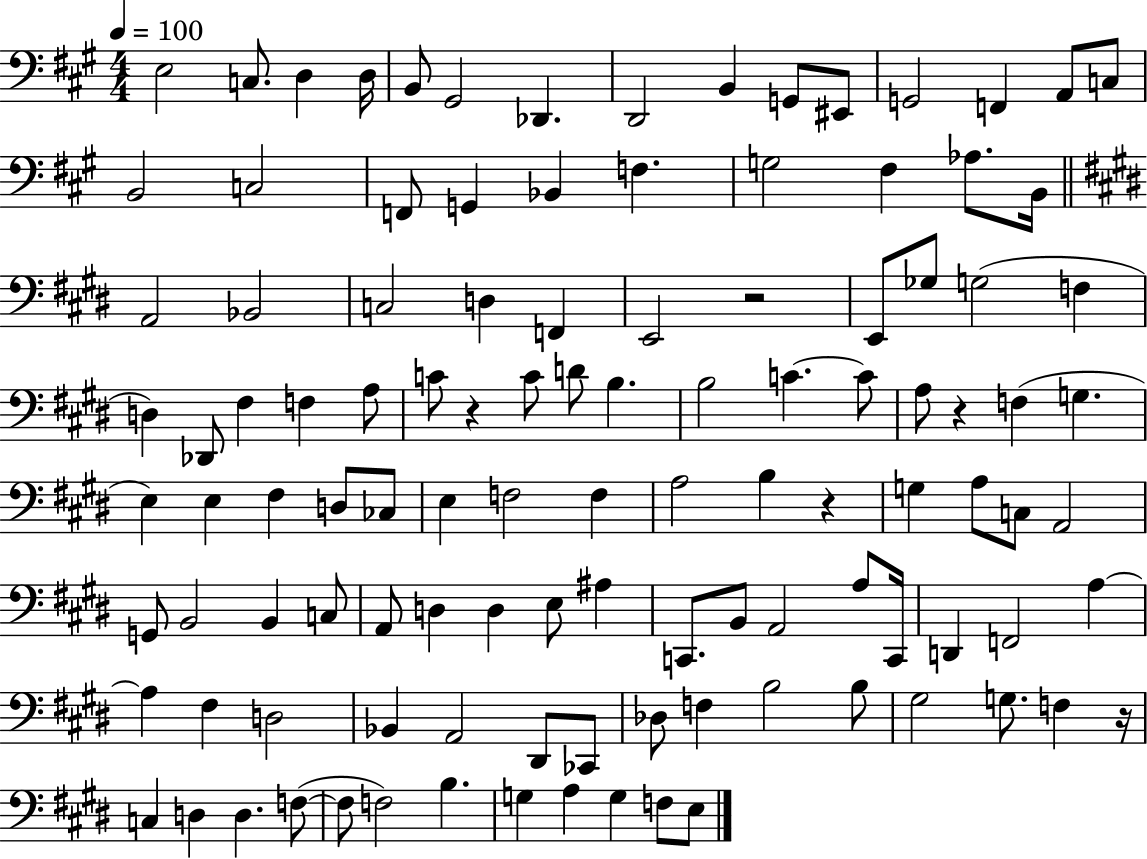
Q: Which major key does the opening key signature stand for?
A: A major